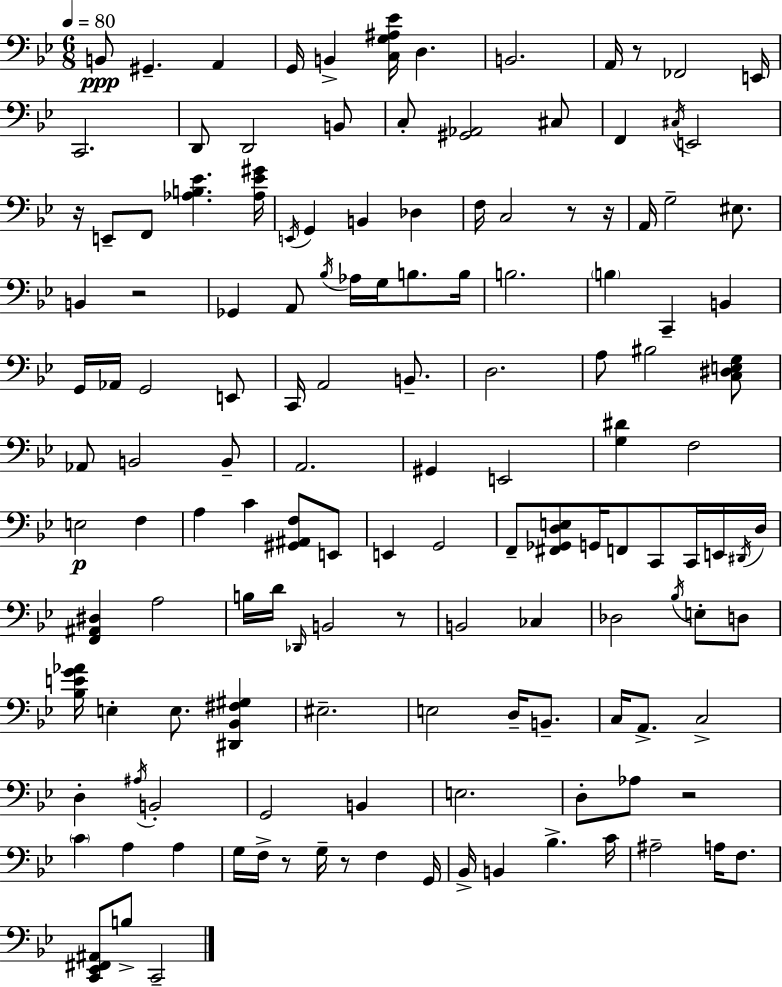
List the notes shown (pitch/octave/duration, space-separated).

B2/e G#2/q. A2/q G2/s B2/q [C3,G3,A#3,Eb4]/s D3/q. B2/h. A2/s R/e Fb2/h E2/s C2/h. D2/e D2/h B2/e C3/e [G#2,Ab2]/h C#3/e F2/q {C#3/s} E2/h R/s E2/e F2/e [Ab3,B3,Eb4]/q. [Ab3,Eb4,G#4]/s {E2/s} G2/q B2/q Db3/q F3/s C3/h R/e R/s A2/s G3/h E#3/e. B2/q R/h Gb2/q A2/e {Bb3/s} Ab3/s G3/s B3/e. B3/s B3/h. B3/q C2/q B2/q G2/s Ab2/s G2/h E2/e C2/s A2/h B2/e. D3/h. A3/e B#3/h [C3,D#3,E3,G3]/e Ab2/e B2/h B2/e A2/h. G#2/q E2/h [G3,D#4]/q F3/h E3/h F3/q A3/q C4/q [G#2,A#2,F3]/e E2/e E2/q G2/h F2/e [F#2,Gb2,D3,E3]/e G2/s F2/e C2/e C2/s E2/s {D#2/s} D3/s [F2,A#2,D#3]/q A3/h B3/s D4/s {Db2/s} B2/h R/e B2/h Cb3/q Db3/h {Bb3/s} E3/e D3/e [Bb3,E4,G4,Ab4]/s E3/q E3/e. [D#2,Bb2,F#3,G#3]/q E#3/h. E3/h D3/s B2/e. C3/s A2/e. C3/h D3/q {A#3/s} B2/h G2/h B2/q E3/h. D3/e Ab3/e R/h C4/q A3/q A3/q G3/s F3/s R/e G3/s R/e F3/q G2/s Bb2/s B2/q Bb3/q. C4/s A#3/h A3/s F3/e. [C2,Eb2,F#2,A#2]/e B3/e C2/h